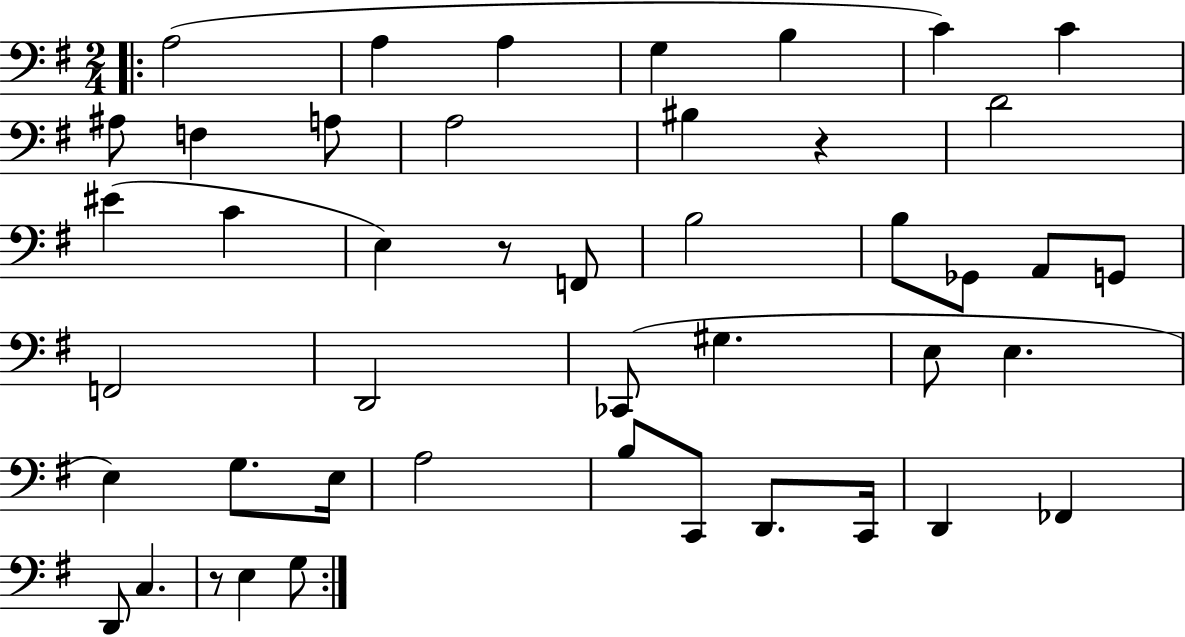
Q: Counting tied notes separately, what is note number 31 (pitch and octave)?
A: E3